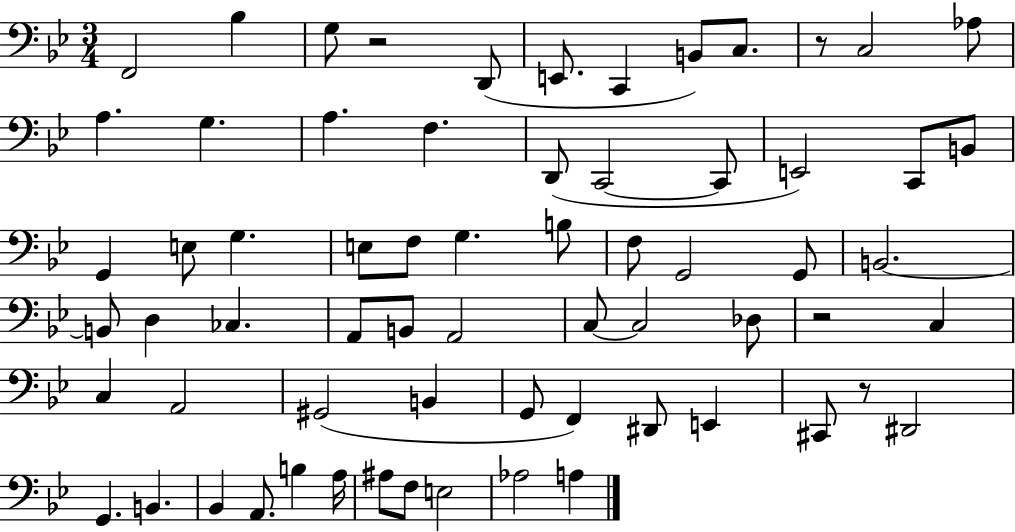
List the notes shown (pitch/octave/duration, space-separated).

F2/h Bb3/q G3/e R/h D2/e E2/e. C2/q B2/e C3/e. R/e C3/h Ab3/e A3/q. G3/q. A3/q. F3/q. D2/e C2/h C2/e E2/h C2/e B2/e G2/q E3/e G3/q. E3/e F3/e G3/q. B3/e F3/e G2/h G2/e B2/h. B2/e D3/q Cb3/q. A2/e B2/e A2/h C3/e C3/h Db3/e R/h C3/q C3/q A2/h G#2/h B2/q G2/e F2/q D#2/e E2/q C#2/e R/e D#2/h G2/q. B2/q. Bb2/q A2/e. B3/q A3/s A#3/e F3/e E3/h Ab3/h A3/q